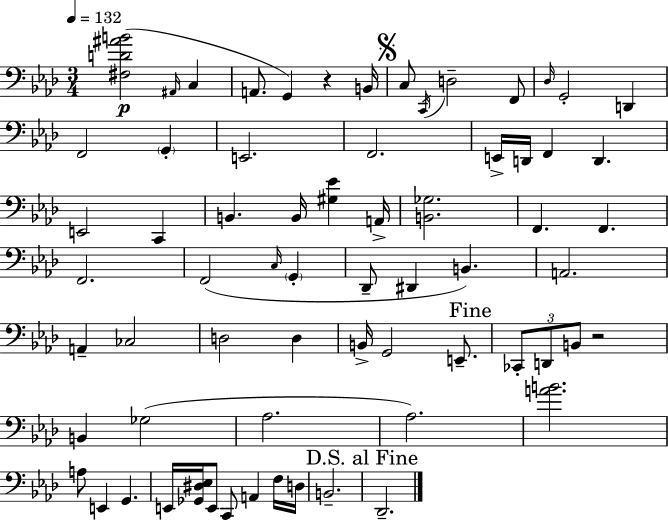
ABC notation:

X:1
T:
M:3/4
L:1/8
Q:1/4=132
K:Fm clef=bass
(!p![^F,=D^A=B]4 {^A,,/2} C,2 | =A,,3/2 G,,2) z2 =B,,/2 !segno!| C, {/C,,/2} !tenuto!=D,4 F,, | {D,/2} .G,,4 =D,,2 |
F,,4 .G,,2 | =E,,6 | F,,6 | !accent!=E,,/2 =D,,/2 F,,2 =D,,3 |
=E,,4 C,,2 | =B,,3 =B,,/2 [^G,E]2 !accent!=A,,/2 | [=B,,_G,]6 | F,,3 F,,3 |
F,,6 | (F,,4 {C,/2} .G,,2 | !tenuto!D,, ^D,,2 =B,,3) | =A,,6 |
!tenuto!=A,,2 _C,4 | =D,4 =D,2 | !accent!=B,,/2 G,,4 !tenuto!=E,,3/2 "^Fine"| (3._C,, =D,, =B,, z4 |
=B,,2 (_G,4 | A,6 | A,6) | [=A=B]6 |
=A, =E,,2 G,,3 | =E,,/2 [_G,,^D,_E,]/2 =E,, C,, =A,,2 F,/2 =D,/2 | !tenuto!=B,,6 | !tenuto!D,,6 "^D.S. al Fine"|]